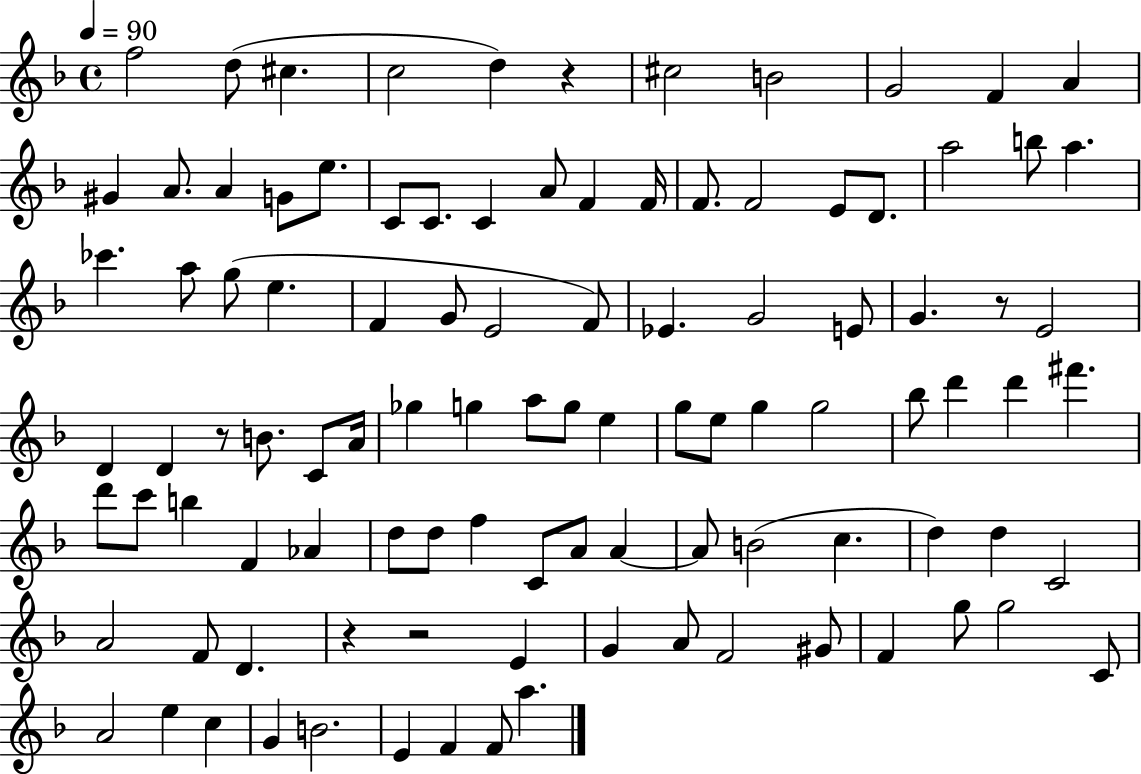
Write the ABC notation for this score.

X:1
T:
M:C
L:1/8
Q:1/4=90
K:F
f4 (d ^c3 | c4 d2) z2 | ^c4 =B4 | G4 F2 A2 |
^G2 A3/2 A2 =G e3/2 | C C3/2 C2 A F2 F/2 | F3/2 F4 E D3/2 | a4 =b a3 |
_c'3 a (g e3 | F2 G E4 F) | _E3 G4 =E | G3 z E4 |
D2 D2 z =B3/2 C A/2 | _g2 =g2 a =g e2 | g e g2 g4 | b d'2 d'2 ^f'3 |
d' c' =b2 F2 _A2 | d d f2 C A A2- | A (=B4 c3 | d2) d2 C4 |
A4 F D3 | z2 z4 E2 | G2 A F4 ^G | F2 g g4 C |
A4 e2 c2 | G2 =B6 | E2 F2 F a3 |]